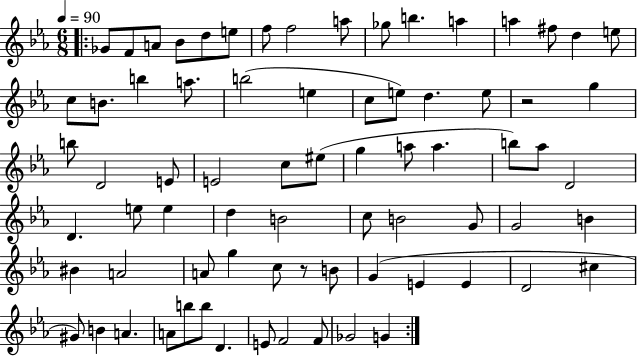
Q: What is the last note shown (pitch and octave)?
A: G4